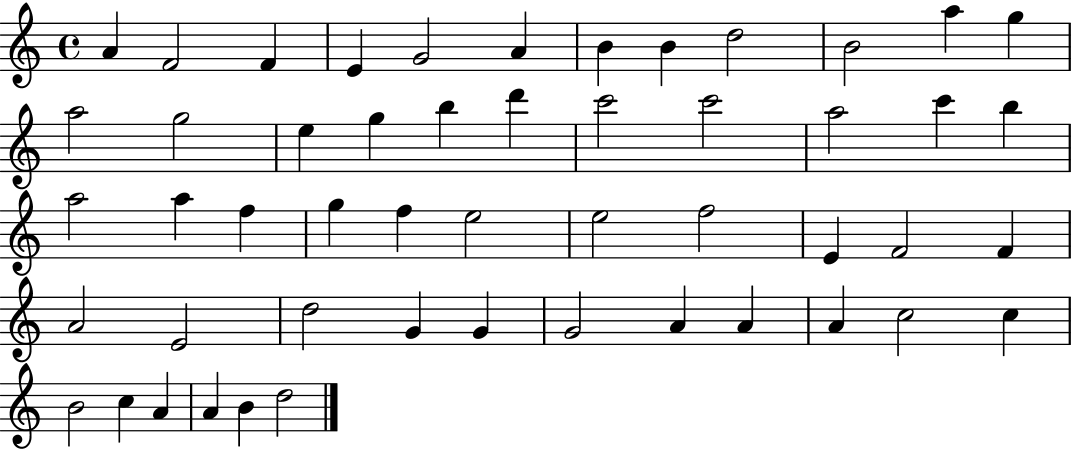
{
  \clef treble
  \time 4/4
  \defaultTimeSignature
  \key c \major
  a'4 f'2 f'4 | e'4 g'2 a'4 | b'4 b'4 d''2 | b'2 a''4 g''4 | \break a''2 g''2 | e''4 g''4 b''4 d'''4 | c'''2 c'''2 | a''2 c'''4 b''4 | \break a''2 a''4 f''4 | g''4 f''4 e''2 | e''2 f''2 | e'4 f'2 f'4 | \break a'2 e'2 | d''2 g'4 g'4 | g'2 a'4 a'4 | a'4 c''2 c''4 | \break b'2 c''4 a'4 | a'4 b'4 d''2 | \bar "|."
}